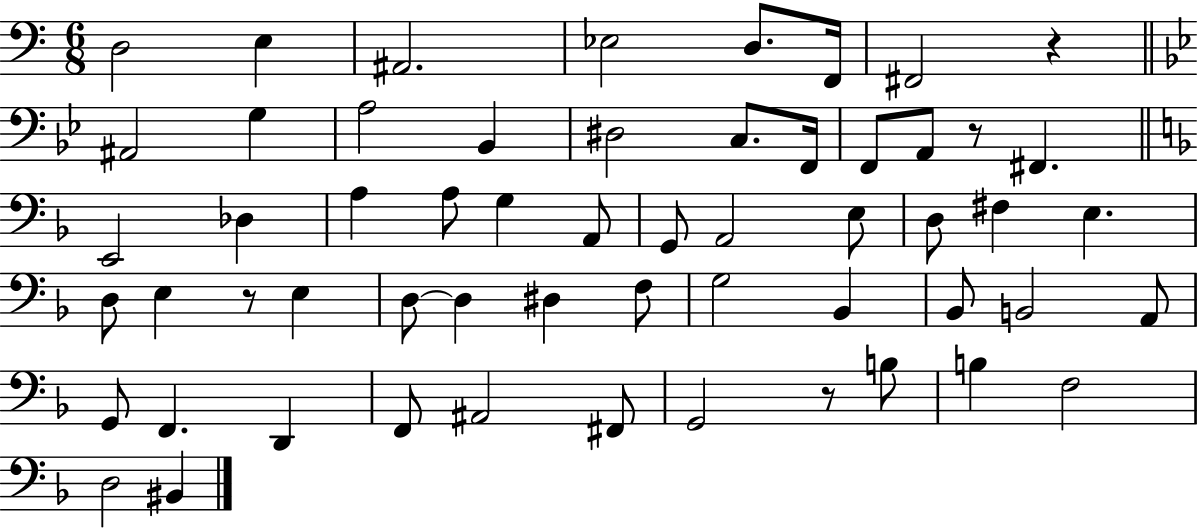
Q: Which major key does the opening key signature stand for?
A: C major